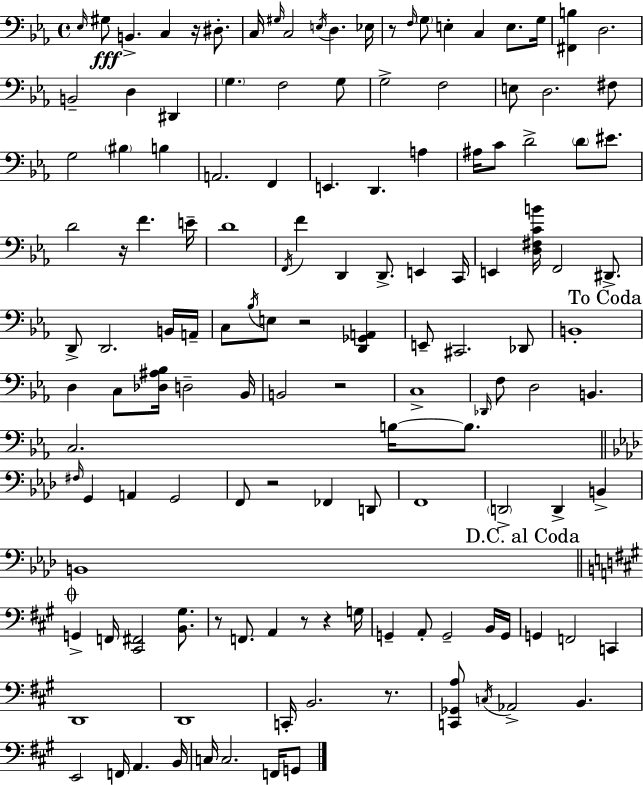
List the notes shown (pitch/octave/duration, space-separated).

{Eb3/s} G#3/e B2/q. C3/q R/s D#3/e. C3/s {G#3/s} C3/h {E3/s} D3/q. Eb3/s R/e {F3/s} G3/e E3/q C3/q E3/e. G3/s [F#2,B3]/q D3/h. B2/h D3/q D#2/q G3/q. F3/h G3/e G3/h F3/h E3/e D3/h. F#3/e G3/h B#3/q B3/q A2/h. F2/q E2/q. D2/q. A3/q A#3/s C4/e D4/h D4/e E#4/e. D4/h R/s F4/q. E4/s D4/w {F2/s} F4/q D2/q D2/e. E2/q C2/s E2/q [D3,F#3,C4,B4]/s F2/h D#2/e. D2/e D2/h. B2/s A2/s C3/e {Bb3/s} E3/e R/h [D2,Gb2,A2]/q E2/e C#2/h. Db2/e B2/w D3/q C3/e [Db3,A#3,Bb3]/s D3/h Bb2/s B2/h R/h C3/w {Db2/s} F3/e D3/h B2/q. C3/h. B3/s B3/e. {F#3/s} G2/q A2/q G2/h F2/e R/h Fb2/q D2/e F2/w D2/h D2/q B2/q B2/w G2/q F2/s [C#2,F#2]/h [B2,G#3]/e. R/e F2/e. A2/q R/e R/q G3/s G2/q A2/e G2/h B2/s G2/s G2/q F2/h C2/q D2/w D2/w C2/s B2/h. R/e. [C2,Gb2,A3]/e {C3/s} Ab2/h B2/q. E2/h F2/s A2/q. B2/s C3/s C3/h. F2/s G2/e